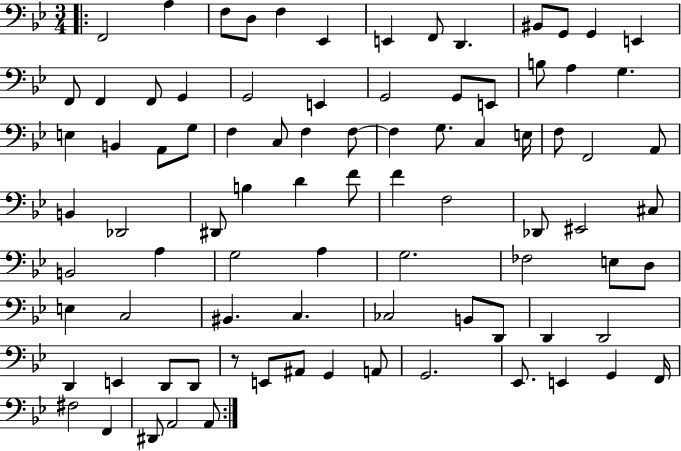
F2/h A3/q F3/e D3/e F3/q Eb2/q E2/q F2/e D2/q. B#2/e G2/e G2/q E2/q F2/e F2/q F2/e G2/q G2/h E2/q G2/h G2/e E2/e B3/e A3/q G3/q. E3/q B2/q A2/e G3/e F3/q C3/e F3/q F3/e F3/q G3/e. C3/q E3/s F3/e F2/h A2/e B2/q Db2/h D#2/e B3/q D4/q F4/e F4/q F3/h Db2/e E#2/h C#3/e B2/h A3/q G3/h A3/q G3/h. Fb3/h E3/e D3/e E3/q C3/h B#2/q. C3/q. Cb3/h B2/e D2/e D2/q D2/h D2/q E2/q D2/e D2/e R/e E2/e A#2/e G2/q A2/e G2/h. Eb2/e. E2/q G2/q F2/s F#3/h F2/q D#2/e A2/h A2/e